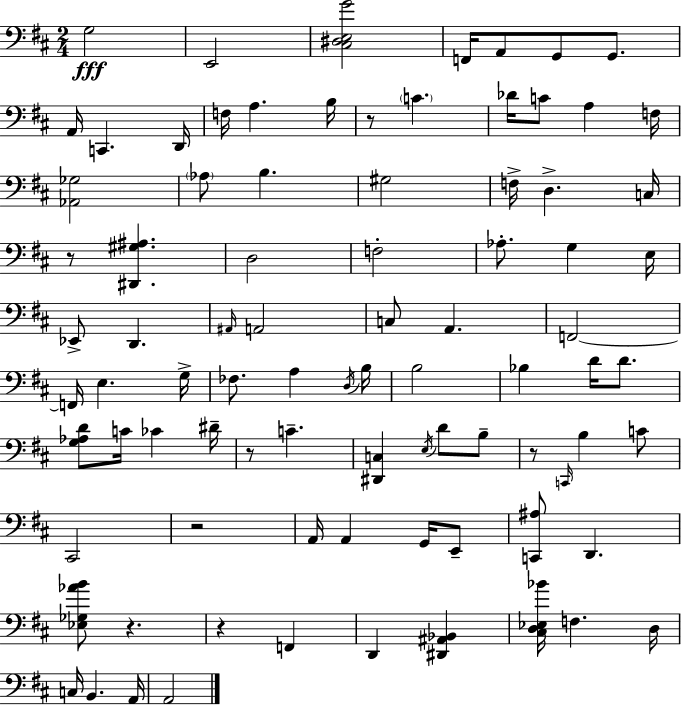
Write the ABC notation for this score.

X:1
T:
M:2/4
L:1/8
K:D clef=bass
!fff!G,4 | E,,4 | [C,^D,E,G]4 | =F,,/2 A,, G,, G,,3/2 |
A,,/2 =C,,3 D,,/2 | =F,/2 A,3 B,/2 | z =C3 | _D/2 =C A,2 =F,/2 |
[_A,,_G,]4 | _A, B,3 | ^G,4 | !accent!=F,/2 !accent!D,3 =C,/2 |
z [^D,,^G,^A,]3 | D,4 | .=F,4 | ._A,3/2 G,2 E,/2 |
!accent!_E,, D,,3 | {^A,,/2} =A,,4 | =C, A,,3 | =F,,4- |
=F,,/2 E,3 !accent!G,/2 | _F,3/2 A,2 {/D,/2} B,/2 | B,4 | _B,2 D/2 D3/2 |
[G,_A,D] =C/2 _C2 !tenuto!^D/2 | z !tenuto!=C3 | [^D,,=C,]2 {/E,/2} =D !tenuto!B, | z {=C,,/2} B,2 =C |
C,,4 | z4 | A,,/2 A,,2 G,,/2 !tenuto!E,, | [=C,,^A,] D,,3 |
[_E,_G,_AB] z3 | z2 =F,,2 | D,,2 [^D,,^A,,_B,,]2 | [C,D,_E,_B]/2 =F,3 D,/2 |
=C,/2 B,,3 A,,/2 | A,,4 |]